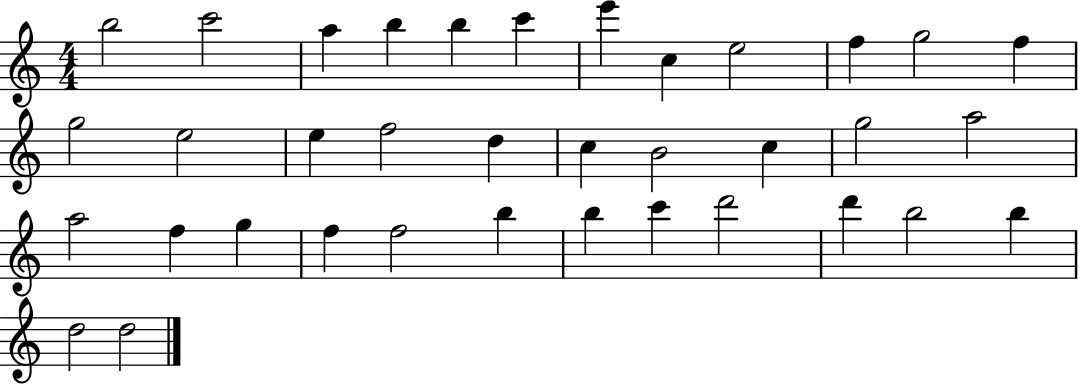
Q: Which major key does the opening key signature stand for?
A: C major